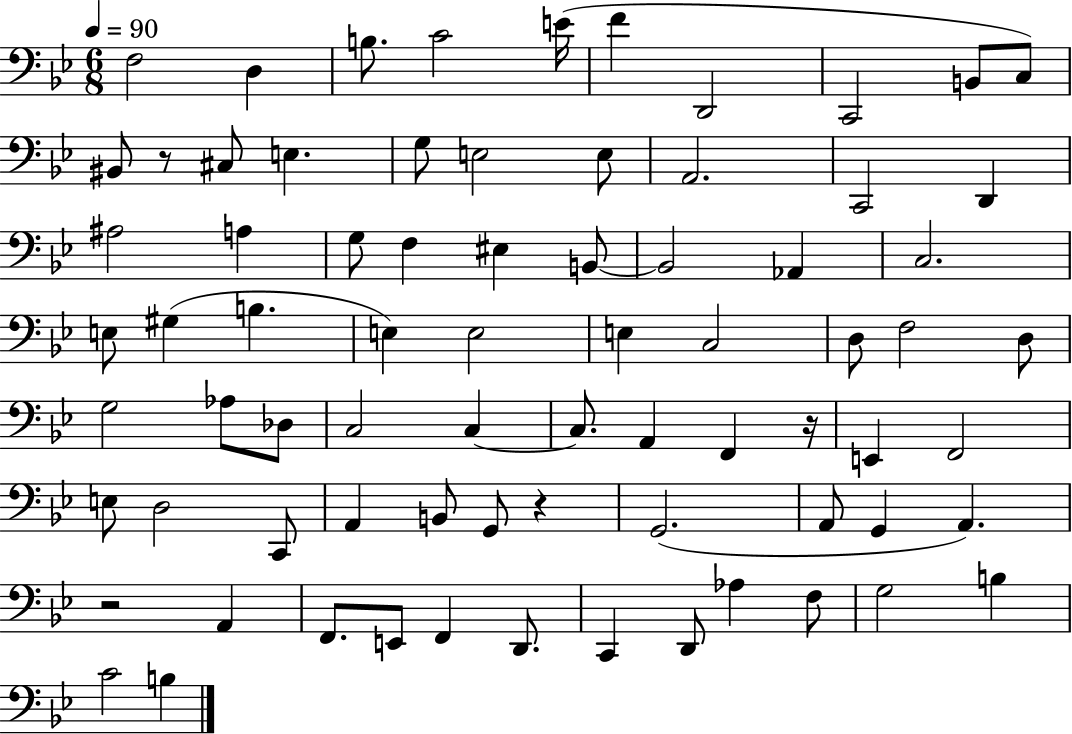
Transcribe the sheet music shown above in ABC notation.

X:1
T:
M:6/8
L:1/8
Q:1/4=90
K:Bb clef=bass
F,4 D,2 | =B,3/2 C4 (=E/2 | F2 D,,4 | C,,4 =B,, C,) |
^B,, z ^C, =E,3 | G, =E,4 =E, | A,,6 | C,,4 D,,2 |
^A,4 =A,2 | G, F,2 ^E,2 =B,,- | =B,,4 _A,,2 | C,6 |
=E, (^G,2 =B,3 | =E,2) =E,4 | =E,2 C,4 | D, F,4 D, |
G,4 _A, _D, | C,4 C,2- | C,3/2 A,,2 F,,2 z/2 | =E,,2 F,,4 |
=E, D,4 C,, | A,,2 =B,, G,, z2 | (G,,6 | A,, G,,2 A,,3) |
z4 A,,2 | F,,3/2 =E,, F,,2 D,,3/2 | C,,2 D,, _A,2 F, | G,4 =B,2 |
C4 =B,2 |]